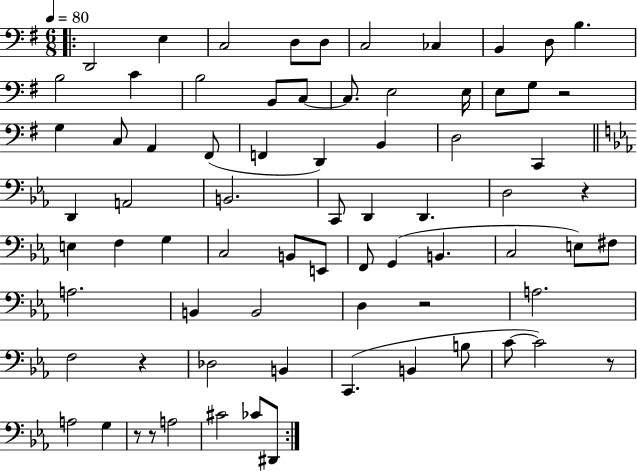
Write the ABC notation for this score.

X:1
T:
M:6/8
L:1/8
Q:1/4=80
K:G clef=bass
|: D,,4 E,2 | C,4 D, D, | C,4 _C,2 | B,,2 D, B,3 |
B,4 C2 | B,4 B,, C,- | C,3/2 E,4 E,/2 | E, G, z4 |
G,2 C, A,,2 (F,, | =F,,2 D,,2) B,,2 | D,4 C,,2 ||
K:Eb clef=bass
D,,2 =A,,4 | =B,,6 | C,, D,,2 D,,3 | D,4 z2 |
=E,2 F,2 G,2 | C,4 =B,, =E,, | F,, (G,,2 =B,,3 | C,4 =E,) ^F, |
=A,6 | =B,,2 =B,,4 | D,2 z4 | =A,6 |
F,4 z2 | _D,4 =B,,2 | (C,,3 =B,,2 =B, | C- C4) z |
=A,4 G,2 | z z =A,4 | ^C4 _C ^D,, :|